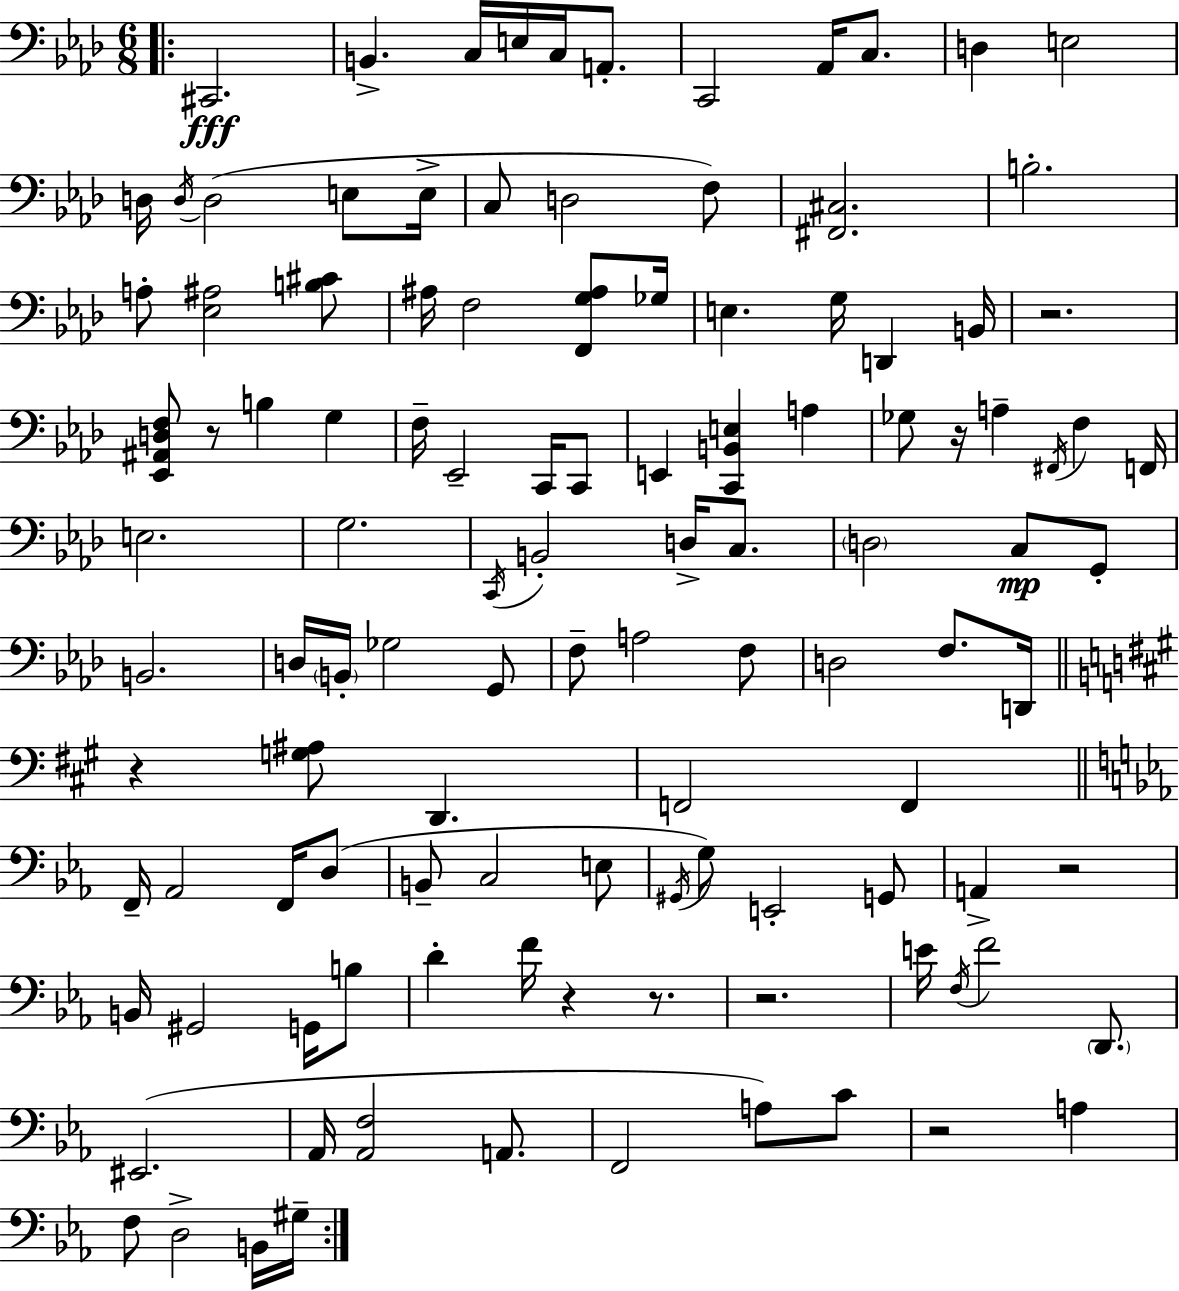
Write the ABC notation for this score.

X:1
T:
M:6/8
L:1/8
K:Fm clef=bass
|: !fff!^C,,6 | !accent!=B,,3 C,/2 =E,/2 C,/2 .=A,,3/2 | C,,4 A,,/2 C,3/2 | =D,2 =E,4 |
=D,/2 {/=D,/2} (=D,4 =E, !accent!=E,/2 | C, =D,4 F,) | [^F,,^C,]6 | .=B,6 |
.=A, [E,^A,]4 [=B,^C] | ^A,/2 F,4 [F,,G,^A,] _G,/2 | =E,3 G,/2 =D,,2 =B,,/2 | z6 |
[E,,^A,,=D,F,] z =B,2 G,2 | !tenuto!F,/2 !tenuto!E,,4 C,,/2 C,, | =E,,2 [C,,=B,,=E,]2 =A,2 | _G, z/2 !tenuto!=A,2 {/^F,,/2} =F,2 =F,,/2 |
=E,6 | G,6 | {/C,,/2} .=B,,4 !accent!=D,/2 C,3/2 | =D,4 !mp!C, .G,, |
=B,,6 | =D,/2 .=B,,/2 _G,4 =G,, | !tenuto!F, =A,4 F, | =D,4 F,3/2 =D,,/2 ||
K:A clef=bass
z2 [=G,^A,] D,,3 | =F,,4 =F,,2 ||
K:Eb clef=bass
!tenuto!F,,/2 A,,4 F,,/2 (D, | !tenuto!=B,, C,4 =E, | {/^G,,/2} =G,) .=E,,4 =G,, | !accent!=A,,2 z4 |
=B,,/2 ^G,,4 =G,,/2 =B, | .D2 F/2 z2 z3/2 | z6 | =E/2 {/F,/2} F4 D,,3/2 |
(^E,,6 | A,,/2 [A,,F,]4 =A,,3/2 | F,,4 =A,) C | z4 =A,2 |
F, !accent!D,4 =B,,/2 !tenuto!^G,/2 :|